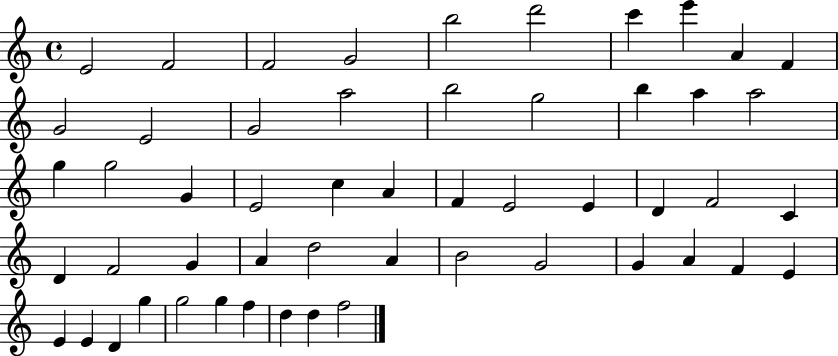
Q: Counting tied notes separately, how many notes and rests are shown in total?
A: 53